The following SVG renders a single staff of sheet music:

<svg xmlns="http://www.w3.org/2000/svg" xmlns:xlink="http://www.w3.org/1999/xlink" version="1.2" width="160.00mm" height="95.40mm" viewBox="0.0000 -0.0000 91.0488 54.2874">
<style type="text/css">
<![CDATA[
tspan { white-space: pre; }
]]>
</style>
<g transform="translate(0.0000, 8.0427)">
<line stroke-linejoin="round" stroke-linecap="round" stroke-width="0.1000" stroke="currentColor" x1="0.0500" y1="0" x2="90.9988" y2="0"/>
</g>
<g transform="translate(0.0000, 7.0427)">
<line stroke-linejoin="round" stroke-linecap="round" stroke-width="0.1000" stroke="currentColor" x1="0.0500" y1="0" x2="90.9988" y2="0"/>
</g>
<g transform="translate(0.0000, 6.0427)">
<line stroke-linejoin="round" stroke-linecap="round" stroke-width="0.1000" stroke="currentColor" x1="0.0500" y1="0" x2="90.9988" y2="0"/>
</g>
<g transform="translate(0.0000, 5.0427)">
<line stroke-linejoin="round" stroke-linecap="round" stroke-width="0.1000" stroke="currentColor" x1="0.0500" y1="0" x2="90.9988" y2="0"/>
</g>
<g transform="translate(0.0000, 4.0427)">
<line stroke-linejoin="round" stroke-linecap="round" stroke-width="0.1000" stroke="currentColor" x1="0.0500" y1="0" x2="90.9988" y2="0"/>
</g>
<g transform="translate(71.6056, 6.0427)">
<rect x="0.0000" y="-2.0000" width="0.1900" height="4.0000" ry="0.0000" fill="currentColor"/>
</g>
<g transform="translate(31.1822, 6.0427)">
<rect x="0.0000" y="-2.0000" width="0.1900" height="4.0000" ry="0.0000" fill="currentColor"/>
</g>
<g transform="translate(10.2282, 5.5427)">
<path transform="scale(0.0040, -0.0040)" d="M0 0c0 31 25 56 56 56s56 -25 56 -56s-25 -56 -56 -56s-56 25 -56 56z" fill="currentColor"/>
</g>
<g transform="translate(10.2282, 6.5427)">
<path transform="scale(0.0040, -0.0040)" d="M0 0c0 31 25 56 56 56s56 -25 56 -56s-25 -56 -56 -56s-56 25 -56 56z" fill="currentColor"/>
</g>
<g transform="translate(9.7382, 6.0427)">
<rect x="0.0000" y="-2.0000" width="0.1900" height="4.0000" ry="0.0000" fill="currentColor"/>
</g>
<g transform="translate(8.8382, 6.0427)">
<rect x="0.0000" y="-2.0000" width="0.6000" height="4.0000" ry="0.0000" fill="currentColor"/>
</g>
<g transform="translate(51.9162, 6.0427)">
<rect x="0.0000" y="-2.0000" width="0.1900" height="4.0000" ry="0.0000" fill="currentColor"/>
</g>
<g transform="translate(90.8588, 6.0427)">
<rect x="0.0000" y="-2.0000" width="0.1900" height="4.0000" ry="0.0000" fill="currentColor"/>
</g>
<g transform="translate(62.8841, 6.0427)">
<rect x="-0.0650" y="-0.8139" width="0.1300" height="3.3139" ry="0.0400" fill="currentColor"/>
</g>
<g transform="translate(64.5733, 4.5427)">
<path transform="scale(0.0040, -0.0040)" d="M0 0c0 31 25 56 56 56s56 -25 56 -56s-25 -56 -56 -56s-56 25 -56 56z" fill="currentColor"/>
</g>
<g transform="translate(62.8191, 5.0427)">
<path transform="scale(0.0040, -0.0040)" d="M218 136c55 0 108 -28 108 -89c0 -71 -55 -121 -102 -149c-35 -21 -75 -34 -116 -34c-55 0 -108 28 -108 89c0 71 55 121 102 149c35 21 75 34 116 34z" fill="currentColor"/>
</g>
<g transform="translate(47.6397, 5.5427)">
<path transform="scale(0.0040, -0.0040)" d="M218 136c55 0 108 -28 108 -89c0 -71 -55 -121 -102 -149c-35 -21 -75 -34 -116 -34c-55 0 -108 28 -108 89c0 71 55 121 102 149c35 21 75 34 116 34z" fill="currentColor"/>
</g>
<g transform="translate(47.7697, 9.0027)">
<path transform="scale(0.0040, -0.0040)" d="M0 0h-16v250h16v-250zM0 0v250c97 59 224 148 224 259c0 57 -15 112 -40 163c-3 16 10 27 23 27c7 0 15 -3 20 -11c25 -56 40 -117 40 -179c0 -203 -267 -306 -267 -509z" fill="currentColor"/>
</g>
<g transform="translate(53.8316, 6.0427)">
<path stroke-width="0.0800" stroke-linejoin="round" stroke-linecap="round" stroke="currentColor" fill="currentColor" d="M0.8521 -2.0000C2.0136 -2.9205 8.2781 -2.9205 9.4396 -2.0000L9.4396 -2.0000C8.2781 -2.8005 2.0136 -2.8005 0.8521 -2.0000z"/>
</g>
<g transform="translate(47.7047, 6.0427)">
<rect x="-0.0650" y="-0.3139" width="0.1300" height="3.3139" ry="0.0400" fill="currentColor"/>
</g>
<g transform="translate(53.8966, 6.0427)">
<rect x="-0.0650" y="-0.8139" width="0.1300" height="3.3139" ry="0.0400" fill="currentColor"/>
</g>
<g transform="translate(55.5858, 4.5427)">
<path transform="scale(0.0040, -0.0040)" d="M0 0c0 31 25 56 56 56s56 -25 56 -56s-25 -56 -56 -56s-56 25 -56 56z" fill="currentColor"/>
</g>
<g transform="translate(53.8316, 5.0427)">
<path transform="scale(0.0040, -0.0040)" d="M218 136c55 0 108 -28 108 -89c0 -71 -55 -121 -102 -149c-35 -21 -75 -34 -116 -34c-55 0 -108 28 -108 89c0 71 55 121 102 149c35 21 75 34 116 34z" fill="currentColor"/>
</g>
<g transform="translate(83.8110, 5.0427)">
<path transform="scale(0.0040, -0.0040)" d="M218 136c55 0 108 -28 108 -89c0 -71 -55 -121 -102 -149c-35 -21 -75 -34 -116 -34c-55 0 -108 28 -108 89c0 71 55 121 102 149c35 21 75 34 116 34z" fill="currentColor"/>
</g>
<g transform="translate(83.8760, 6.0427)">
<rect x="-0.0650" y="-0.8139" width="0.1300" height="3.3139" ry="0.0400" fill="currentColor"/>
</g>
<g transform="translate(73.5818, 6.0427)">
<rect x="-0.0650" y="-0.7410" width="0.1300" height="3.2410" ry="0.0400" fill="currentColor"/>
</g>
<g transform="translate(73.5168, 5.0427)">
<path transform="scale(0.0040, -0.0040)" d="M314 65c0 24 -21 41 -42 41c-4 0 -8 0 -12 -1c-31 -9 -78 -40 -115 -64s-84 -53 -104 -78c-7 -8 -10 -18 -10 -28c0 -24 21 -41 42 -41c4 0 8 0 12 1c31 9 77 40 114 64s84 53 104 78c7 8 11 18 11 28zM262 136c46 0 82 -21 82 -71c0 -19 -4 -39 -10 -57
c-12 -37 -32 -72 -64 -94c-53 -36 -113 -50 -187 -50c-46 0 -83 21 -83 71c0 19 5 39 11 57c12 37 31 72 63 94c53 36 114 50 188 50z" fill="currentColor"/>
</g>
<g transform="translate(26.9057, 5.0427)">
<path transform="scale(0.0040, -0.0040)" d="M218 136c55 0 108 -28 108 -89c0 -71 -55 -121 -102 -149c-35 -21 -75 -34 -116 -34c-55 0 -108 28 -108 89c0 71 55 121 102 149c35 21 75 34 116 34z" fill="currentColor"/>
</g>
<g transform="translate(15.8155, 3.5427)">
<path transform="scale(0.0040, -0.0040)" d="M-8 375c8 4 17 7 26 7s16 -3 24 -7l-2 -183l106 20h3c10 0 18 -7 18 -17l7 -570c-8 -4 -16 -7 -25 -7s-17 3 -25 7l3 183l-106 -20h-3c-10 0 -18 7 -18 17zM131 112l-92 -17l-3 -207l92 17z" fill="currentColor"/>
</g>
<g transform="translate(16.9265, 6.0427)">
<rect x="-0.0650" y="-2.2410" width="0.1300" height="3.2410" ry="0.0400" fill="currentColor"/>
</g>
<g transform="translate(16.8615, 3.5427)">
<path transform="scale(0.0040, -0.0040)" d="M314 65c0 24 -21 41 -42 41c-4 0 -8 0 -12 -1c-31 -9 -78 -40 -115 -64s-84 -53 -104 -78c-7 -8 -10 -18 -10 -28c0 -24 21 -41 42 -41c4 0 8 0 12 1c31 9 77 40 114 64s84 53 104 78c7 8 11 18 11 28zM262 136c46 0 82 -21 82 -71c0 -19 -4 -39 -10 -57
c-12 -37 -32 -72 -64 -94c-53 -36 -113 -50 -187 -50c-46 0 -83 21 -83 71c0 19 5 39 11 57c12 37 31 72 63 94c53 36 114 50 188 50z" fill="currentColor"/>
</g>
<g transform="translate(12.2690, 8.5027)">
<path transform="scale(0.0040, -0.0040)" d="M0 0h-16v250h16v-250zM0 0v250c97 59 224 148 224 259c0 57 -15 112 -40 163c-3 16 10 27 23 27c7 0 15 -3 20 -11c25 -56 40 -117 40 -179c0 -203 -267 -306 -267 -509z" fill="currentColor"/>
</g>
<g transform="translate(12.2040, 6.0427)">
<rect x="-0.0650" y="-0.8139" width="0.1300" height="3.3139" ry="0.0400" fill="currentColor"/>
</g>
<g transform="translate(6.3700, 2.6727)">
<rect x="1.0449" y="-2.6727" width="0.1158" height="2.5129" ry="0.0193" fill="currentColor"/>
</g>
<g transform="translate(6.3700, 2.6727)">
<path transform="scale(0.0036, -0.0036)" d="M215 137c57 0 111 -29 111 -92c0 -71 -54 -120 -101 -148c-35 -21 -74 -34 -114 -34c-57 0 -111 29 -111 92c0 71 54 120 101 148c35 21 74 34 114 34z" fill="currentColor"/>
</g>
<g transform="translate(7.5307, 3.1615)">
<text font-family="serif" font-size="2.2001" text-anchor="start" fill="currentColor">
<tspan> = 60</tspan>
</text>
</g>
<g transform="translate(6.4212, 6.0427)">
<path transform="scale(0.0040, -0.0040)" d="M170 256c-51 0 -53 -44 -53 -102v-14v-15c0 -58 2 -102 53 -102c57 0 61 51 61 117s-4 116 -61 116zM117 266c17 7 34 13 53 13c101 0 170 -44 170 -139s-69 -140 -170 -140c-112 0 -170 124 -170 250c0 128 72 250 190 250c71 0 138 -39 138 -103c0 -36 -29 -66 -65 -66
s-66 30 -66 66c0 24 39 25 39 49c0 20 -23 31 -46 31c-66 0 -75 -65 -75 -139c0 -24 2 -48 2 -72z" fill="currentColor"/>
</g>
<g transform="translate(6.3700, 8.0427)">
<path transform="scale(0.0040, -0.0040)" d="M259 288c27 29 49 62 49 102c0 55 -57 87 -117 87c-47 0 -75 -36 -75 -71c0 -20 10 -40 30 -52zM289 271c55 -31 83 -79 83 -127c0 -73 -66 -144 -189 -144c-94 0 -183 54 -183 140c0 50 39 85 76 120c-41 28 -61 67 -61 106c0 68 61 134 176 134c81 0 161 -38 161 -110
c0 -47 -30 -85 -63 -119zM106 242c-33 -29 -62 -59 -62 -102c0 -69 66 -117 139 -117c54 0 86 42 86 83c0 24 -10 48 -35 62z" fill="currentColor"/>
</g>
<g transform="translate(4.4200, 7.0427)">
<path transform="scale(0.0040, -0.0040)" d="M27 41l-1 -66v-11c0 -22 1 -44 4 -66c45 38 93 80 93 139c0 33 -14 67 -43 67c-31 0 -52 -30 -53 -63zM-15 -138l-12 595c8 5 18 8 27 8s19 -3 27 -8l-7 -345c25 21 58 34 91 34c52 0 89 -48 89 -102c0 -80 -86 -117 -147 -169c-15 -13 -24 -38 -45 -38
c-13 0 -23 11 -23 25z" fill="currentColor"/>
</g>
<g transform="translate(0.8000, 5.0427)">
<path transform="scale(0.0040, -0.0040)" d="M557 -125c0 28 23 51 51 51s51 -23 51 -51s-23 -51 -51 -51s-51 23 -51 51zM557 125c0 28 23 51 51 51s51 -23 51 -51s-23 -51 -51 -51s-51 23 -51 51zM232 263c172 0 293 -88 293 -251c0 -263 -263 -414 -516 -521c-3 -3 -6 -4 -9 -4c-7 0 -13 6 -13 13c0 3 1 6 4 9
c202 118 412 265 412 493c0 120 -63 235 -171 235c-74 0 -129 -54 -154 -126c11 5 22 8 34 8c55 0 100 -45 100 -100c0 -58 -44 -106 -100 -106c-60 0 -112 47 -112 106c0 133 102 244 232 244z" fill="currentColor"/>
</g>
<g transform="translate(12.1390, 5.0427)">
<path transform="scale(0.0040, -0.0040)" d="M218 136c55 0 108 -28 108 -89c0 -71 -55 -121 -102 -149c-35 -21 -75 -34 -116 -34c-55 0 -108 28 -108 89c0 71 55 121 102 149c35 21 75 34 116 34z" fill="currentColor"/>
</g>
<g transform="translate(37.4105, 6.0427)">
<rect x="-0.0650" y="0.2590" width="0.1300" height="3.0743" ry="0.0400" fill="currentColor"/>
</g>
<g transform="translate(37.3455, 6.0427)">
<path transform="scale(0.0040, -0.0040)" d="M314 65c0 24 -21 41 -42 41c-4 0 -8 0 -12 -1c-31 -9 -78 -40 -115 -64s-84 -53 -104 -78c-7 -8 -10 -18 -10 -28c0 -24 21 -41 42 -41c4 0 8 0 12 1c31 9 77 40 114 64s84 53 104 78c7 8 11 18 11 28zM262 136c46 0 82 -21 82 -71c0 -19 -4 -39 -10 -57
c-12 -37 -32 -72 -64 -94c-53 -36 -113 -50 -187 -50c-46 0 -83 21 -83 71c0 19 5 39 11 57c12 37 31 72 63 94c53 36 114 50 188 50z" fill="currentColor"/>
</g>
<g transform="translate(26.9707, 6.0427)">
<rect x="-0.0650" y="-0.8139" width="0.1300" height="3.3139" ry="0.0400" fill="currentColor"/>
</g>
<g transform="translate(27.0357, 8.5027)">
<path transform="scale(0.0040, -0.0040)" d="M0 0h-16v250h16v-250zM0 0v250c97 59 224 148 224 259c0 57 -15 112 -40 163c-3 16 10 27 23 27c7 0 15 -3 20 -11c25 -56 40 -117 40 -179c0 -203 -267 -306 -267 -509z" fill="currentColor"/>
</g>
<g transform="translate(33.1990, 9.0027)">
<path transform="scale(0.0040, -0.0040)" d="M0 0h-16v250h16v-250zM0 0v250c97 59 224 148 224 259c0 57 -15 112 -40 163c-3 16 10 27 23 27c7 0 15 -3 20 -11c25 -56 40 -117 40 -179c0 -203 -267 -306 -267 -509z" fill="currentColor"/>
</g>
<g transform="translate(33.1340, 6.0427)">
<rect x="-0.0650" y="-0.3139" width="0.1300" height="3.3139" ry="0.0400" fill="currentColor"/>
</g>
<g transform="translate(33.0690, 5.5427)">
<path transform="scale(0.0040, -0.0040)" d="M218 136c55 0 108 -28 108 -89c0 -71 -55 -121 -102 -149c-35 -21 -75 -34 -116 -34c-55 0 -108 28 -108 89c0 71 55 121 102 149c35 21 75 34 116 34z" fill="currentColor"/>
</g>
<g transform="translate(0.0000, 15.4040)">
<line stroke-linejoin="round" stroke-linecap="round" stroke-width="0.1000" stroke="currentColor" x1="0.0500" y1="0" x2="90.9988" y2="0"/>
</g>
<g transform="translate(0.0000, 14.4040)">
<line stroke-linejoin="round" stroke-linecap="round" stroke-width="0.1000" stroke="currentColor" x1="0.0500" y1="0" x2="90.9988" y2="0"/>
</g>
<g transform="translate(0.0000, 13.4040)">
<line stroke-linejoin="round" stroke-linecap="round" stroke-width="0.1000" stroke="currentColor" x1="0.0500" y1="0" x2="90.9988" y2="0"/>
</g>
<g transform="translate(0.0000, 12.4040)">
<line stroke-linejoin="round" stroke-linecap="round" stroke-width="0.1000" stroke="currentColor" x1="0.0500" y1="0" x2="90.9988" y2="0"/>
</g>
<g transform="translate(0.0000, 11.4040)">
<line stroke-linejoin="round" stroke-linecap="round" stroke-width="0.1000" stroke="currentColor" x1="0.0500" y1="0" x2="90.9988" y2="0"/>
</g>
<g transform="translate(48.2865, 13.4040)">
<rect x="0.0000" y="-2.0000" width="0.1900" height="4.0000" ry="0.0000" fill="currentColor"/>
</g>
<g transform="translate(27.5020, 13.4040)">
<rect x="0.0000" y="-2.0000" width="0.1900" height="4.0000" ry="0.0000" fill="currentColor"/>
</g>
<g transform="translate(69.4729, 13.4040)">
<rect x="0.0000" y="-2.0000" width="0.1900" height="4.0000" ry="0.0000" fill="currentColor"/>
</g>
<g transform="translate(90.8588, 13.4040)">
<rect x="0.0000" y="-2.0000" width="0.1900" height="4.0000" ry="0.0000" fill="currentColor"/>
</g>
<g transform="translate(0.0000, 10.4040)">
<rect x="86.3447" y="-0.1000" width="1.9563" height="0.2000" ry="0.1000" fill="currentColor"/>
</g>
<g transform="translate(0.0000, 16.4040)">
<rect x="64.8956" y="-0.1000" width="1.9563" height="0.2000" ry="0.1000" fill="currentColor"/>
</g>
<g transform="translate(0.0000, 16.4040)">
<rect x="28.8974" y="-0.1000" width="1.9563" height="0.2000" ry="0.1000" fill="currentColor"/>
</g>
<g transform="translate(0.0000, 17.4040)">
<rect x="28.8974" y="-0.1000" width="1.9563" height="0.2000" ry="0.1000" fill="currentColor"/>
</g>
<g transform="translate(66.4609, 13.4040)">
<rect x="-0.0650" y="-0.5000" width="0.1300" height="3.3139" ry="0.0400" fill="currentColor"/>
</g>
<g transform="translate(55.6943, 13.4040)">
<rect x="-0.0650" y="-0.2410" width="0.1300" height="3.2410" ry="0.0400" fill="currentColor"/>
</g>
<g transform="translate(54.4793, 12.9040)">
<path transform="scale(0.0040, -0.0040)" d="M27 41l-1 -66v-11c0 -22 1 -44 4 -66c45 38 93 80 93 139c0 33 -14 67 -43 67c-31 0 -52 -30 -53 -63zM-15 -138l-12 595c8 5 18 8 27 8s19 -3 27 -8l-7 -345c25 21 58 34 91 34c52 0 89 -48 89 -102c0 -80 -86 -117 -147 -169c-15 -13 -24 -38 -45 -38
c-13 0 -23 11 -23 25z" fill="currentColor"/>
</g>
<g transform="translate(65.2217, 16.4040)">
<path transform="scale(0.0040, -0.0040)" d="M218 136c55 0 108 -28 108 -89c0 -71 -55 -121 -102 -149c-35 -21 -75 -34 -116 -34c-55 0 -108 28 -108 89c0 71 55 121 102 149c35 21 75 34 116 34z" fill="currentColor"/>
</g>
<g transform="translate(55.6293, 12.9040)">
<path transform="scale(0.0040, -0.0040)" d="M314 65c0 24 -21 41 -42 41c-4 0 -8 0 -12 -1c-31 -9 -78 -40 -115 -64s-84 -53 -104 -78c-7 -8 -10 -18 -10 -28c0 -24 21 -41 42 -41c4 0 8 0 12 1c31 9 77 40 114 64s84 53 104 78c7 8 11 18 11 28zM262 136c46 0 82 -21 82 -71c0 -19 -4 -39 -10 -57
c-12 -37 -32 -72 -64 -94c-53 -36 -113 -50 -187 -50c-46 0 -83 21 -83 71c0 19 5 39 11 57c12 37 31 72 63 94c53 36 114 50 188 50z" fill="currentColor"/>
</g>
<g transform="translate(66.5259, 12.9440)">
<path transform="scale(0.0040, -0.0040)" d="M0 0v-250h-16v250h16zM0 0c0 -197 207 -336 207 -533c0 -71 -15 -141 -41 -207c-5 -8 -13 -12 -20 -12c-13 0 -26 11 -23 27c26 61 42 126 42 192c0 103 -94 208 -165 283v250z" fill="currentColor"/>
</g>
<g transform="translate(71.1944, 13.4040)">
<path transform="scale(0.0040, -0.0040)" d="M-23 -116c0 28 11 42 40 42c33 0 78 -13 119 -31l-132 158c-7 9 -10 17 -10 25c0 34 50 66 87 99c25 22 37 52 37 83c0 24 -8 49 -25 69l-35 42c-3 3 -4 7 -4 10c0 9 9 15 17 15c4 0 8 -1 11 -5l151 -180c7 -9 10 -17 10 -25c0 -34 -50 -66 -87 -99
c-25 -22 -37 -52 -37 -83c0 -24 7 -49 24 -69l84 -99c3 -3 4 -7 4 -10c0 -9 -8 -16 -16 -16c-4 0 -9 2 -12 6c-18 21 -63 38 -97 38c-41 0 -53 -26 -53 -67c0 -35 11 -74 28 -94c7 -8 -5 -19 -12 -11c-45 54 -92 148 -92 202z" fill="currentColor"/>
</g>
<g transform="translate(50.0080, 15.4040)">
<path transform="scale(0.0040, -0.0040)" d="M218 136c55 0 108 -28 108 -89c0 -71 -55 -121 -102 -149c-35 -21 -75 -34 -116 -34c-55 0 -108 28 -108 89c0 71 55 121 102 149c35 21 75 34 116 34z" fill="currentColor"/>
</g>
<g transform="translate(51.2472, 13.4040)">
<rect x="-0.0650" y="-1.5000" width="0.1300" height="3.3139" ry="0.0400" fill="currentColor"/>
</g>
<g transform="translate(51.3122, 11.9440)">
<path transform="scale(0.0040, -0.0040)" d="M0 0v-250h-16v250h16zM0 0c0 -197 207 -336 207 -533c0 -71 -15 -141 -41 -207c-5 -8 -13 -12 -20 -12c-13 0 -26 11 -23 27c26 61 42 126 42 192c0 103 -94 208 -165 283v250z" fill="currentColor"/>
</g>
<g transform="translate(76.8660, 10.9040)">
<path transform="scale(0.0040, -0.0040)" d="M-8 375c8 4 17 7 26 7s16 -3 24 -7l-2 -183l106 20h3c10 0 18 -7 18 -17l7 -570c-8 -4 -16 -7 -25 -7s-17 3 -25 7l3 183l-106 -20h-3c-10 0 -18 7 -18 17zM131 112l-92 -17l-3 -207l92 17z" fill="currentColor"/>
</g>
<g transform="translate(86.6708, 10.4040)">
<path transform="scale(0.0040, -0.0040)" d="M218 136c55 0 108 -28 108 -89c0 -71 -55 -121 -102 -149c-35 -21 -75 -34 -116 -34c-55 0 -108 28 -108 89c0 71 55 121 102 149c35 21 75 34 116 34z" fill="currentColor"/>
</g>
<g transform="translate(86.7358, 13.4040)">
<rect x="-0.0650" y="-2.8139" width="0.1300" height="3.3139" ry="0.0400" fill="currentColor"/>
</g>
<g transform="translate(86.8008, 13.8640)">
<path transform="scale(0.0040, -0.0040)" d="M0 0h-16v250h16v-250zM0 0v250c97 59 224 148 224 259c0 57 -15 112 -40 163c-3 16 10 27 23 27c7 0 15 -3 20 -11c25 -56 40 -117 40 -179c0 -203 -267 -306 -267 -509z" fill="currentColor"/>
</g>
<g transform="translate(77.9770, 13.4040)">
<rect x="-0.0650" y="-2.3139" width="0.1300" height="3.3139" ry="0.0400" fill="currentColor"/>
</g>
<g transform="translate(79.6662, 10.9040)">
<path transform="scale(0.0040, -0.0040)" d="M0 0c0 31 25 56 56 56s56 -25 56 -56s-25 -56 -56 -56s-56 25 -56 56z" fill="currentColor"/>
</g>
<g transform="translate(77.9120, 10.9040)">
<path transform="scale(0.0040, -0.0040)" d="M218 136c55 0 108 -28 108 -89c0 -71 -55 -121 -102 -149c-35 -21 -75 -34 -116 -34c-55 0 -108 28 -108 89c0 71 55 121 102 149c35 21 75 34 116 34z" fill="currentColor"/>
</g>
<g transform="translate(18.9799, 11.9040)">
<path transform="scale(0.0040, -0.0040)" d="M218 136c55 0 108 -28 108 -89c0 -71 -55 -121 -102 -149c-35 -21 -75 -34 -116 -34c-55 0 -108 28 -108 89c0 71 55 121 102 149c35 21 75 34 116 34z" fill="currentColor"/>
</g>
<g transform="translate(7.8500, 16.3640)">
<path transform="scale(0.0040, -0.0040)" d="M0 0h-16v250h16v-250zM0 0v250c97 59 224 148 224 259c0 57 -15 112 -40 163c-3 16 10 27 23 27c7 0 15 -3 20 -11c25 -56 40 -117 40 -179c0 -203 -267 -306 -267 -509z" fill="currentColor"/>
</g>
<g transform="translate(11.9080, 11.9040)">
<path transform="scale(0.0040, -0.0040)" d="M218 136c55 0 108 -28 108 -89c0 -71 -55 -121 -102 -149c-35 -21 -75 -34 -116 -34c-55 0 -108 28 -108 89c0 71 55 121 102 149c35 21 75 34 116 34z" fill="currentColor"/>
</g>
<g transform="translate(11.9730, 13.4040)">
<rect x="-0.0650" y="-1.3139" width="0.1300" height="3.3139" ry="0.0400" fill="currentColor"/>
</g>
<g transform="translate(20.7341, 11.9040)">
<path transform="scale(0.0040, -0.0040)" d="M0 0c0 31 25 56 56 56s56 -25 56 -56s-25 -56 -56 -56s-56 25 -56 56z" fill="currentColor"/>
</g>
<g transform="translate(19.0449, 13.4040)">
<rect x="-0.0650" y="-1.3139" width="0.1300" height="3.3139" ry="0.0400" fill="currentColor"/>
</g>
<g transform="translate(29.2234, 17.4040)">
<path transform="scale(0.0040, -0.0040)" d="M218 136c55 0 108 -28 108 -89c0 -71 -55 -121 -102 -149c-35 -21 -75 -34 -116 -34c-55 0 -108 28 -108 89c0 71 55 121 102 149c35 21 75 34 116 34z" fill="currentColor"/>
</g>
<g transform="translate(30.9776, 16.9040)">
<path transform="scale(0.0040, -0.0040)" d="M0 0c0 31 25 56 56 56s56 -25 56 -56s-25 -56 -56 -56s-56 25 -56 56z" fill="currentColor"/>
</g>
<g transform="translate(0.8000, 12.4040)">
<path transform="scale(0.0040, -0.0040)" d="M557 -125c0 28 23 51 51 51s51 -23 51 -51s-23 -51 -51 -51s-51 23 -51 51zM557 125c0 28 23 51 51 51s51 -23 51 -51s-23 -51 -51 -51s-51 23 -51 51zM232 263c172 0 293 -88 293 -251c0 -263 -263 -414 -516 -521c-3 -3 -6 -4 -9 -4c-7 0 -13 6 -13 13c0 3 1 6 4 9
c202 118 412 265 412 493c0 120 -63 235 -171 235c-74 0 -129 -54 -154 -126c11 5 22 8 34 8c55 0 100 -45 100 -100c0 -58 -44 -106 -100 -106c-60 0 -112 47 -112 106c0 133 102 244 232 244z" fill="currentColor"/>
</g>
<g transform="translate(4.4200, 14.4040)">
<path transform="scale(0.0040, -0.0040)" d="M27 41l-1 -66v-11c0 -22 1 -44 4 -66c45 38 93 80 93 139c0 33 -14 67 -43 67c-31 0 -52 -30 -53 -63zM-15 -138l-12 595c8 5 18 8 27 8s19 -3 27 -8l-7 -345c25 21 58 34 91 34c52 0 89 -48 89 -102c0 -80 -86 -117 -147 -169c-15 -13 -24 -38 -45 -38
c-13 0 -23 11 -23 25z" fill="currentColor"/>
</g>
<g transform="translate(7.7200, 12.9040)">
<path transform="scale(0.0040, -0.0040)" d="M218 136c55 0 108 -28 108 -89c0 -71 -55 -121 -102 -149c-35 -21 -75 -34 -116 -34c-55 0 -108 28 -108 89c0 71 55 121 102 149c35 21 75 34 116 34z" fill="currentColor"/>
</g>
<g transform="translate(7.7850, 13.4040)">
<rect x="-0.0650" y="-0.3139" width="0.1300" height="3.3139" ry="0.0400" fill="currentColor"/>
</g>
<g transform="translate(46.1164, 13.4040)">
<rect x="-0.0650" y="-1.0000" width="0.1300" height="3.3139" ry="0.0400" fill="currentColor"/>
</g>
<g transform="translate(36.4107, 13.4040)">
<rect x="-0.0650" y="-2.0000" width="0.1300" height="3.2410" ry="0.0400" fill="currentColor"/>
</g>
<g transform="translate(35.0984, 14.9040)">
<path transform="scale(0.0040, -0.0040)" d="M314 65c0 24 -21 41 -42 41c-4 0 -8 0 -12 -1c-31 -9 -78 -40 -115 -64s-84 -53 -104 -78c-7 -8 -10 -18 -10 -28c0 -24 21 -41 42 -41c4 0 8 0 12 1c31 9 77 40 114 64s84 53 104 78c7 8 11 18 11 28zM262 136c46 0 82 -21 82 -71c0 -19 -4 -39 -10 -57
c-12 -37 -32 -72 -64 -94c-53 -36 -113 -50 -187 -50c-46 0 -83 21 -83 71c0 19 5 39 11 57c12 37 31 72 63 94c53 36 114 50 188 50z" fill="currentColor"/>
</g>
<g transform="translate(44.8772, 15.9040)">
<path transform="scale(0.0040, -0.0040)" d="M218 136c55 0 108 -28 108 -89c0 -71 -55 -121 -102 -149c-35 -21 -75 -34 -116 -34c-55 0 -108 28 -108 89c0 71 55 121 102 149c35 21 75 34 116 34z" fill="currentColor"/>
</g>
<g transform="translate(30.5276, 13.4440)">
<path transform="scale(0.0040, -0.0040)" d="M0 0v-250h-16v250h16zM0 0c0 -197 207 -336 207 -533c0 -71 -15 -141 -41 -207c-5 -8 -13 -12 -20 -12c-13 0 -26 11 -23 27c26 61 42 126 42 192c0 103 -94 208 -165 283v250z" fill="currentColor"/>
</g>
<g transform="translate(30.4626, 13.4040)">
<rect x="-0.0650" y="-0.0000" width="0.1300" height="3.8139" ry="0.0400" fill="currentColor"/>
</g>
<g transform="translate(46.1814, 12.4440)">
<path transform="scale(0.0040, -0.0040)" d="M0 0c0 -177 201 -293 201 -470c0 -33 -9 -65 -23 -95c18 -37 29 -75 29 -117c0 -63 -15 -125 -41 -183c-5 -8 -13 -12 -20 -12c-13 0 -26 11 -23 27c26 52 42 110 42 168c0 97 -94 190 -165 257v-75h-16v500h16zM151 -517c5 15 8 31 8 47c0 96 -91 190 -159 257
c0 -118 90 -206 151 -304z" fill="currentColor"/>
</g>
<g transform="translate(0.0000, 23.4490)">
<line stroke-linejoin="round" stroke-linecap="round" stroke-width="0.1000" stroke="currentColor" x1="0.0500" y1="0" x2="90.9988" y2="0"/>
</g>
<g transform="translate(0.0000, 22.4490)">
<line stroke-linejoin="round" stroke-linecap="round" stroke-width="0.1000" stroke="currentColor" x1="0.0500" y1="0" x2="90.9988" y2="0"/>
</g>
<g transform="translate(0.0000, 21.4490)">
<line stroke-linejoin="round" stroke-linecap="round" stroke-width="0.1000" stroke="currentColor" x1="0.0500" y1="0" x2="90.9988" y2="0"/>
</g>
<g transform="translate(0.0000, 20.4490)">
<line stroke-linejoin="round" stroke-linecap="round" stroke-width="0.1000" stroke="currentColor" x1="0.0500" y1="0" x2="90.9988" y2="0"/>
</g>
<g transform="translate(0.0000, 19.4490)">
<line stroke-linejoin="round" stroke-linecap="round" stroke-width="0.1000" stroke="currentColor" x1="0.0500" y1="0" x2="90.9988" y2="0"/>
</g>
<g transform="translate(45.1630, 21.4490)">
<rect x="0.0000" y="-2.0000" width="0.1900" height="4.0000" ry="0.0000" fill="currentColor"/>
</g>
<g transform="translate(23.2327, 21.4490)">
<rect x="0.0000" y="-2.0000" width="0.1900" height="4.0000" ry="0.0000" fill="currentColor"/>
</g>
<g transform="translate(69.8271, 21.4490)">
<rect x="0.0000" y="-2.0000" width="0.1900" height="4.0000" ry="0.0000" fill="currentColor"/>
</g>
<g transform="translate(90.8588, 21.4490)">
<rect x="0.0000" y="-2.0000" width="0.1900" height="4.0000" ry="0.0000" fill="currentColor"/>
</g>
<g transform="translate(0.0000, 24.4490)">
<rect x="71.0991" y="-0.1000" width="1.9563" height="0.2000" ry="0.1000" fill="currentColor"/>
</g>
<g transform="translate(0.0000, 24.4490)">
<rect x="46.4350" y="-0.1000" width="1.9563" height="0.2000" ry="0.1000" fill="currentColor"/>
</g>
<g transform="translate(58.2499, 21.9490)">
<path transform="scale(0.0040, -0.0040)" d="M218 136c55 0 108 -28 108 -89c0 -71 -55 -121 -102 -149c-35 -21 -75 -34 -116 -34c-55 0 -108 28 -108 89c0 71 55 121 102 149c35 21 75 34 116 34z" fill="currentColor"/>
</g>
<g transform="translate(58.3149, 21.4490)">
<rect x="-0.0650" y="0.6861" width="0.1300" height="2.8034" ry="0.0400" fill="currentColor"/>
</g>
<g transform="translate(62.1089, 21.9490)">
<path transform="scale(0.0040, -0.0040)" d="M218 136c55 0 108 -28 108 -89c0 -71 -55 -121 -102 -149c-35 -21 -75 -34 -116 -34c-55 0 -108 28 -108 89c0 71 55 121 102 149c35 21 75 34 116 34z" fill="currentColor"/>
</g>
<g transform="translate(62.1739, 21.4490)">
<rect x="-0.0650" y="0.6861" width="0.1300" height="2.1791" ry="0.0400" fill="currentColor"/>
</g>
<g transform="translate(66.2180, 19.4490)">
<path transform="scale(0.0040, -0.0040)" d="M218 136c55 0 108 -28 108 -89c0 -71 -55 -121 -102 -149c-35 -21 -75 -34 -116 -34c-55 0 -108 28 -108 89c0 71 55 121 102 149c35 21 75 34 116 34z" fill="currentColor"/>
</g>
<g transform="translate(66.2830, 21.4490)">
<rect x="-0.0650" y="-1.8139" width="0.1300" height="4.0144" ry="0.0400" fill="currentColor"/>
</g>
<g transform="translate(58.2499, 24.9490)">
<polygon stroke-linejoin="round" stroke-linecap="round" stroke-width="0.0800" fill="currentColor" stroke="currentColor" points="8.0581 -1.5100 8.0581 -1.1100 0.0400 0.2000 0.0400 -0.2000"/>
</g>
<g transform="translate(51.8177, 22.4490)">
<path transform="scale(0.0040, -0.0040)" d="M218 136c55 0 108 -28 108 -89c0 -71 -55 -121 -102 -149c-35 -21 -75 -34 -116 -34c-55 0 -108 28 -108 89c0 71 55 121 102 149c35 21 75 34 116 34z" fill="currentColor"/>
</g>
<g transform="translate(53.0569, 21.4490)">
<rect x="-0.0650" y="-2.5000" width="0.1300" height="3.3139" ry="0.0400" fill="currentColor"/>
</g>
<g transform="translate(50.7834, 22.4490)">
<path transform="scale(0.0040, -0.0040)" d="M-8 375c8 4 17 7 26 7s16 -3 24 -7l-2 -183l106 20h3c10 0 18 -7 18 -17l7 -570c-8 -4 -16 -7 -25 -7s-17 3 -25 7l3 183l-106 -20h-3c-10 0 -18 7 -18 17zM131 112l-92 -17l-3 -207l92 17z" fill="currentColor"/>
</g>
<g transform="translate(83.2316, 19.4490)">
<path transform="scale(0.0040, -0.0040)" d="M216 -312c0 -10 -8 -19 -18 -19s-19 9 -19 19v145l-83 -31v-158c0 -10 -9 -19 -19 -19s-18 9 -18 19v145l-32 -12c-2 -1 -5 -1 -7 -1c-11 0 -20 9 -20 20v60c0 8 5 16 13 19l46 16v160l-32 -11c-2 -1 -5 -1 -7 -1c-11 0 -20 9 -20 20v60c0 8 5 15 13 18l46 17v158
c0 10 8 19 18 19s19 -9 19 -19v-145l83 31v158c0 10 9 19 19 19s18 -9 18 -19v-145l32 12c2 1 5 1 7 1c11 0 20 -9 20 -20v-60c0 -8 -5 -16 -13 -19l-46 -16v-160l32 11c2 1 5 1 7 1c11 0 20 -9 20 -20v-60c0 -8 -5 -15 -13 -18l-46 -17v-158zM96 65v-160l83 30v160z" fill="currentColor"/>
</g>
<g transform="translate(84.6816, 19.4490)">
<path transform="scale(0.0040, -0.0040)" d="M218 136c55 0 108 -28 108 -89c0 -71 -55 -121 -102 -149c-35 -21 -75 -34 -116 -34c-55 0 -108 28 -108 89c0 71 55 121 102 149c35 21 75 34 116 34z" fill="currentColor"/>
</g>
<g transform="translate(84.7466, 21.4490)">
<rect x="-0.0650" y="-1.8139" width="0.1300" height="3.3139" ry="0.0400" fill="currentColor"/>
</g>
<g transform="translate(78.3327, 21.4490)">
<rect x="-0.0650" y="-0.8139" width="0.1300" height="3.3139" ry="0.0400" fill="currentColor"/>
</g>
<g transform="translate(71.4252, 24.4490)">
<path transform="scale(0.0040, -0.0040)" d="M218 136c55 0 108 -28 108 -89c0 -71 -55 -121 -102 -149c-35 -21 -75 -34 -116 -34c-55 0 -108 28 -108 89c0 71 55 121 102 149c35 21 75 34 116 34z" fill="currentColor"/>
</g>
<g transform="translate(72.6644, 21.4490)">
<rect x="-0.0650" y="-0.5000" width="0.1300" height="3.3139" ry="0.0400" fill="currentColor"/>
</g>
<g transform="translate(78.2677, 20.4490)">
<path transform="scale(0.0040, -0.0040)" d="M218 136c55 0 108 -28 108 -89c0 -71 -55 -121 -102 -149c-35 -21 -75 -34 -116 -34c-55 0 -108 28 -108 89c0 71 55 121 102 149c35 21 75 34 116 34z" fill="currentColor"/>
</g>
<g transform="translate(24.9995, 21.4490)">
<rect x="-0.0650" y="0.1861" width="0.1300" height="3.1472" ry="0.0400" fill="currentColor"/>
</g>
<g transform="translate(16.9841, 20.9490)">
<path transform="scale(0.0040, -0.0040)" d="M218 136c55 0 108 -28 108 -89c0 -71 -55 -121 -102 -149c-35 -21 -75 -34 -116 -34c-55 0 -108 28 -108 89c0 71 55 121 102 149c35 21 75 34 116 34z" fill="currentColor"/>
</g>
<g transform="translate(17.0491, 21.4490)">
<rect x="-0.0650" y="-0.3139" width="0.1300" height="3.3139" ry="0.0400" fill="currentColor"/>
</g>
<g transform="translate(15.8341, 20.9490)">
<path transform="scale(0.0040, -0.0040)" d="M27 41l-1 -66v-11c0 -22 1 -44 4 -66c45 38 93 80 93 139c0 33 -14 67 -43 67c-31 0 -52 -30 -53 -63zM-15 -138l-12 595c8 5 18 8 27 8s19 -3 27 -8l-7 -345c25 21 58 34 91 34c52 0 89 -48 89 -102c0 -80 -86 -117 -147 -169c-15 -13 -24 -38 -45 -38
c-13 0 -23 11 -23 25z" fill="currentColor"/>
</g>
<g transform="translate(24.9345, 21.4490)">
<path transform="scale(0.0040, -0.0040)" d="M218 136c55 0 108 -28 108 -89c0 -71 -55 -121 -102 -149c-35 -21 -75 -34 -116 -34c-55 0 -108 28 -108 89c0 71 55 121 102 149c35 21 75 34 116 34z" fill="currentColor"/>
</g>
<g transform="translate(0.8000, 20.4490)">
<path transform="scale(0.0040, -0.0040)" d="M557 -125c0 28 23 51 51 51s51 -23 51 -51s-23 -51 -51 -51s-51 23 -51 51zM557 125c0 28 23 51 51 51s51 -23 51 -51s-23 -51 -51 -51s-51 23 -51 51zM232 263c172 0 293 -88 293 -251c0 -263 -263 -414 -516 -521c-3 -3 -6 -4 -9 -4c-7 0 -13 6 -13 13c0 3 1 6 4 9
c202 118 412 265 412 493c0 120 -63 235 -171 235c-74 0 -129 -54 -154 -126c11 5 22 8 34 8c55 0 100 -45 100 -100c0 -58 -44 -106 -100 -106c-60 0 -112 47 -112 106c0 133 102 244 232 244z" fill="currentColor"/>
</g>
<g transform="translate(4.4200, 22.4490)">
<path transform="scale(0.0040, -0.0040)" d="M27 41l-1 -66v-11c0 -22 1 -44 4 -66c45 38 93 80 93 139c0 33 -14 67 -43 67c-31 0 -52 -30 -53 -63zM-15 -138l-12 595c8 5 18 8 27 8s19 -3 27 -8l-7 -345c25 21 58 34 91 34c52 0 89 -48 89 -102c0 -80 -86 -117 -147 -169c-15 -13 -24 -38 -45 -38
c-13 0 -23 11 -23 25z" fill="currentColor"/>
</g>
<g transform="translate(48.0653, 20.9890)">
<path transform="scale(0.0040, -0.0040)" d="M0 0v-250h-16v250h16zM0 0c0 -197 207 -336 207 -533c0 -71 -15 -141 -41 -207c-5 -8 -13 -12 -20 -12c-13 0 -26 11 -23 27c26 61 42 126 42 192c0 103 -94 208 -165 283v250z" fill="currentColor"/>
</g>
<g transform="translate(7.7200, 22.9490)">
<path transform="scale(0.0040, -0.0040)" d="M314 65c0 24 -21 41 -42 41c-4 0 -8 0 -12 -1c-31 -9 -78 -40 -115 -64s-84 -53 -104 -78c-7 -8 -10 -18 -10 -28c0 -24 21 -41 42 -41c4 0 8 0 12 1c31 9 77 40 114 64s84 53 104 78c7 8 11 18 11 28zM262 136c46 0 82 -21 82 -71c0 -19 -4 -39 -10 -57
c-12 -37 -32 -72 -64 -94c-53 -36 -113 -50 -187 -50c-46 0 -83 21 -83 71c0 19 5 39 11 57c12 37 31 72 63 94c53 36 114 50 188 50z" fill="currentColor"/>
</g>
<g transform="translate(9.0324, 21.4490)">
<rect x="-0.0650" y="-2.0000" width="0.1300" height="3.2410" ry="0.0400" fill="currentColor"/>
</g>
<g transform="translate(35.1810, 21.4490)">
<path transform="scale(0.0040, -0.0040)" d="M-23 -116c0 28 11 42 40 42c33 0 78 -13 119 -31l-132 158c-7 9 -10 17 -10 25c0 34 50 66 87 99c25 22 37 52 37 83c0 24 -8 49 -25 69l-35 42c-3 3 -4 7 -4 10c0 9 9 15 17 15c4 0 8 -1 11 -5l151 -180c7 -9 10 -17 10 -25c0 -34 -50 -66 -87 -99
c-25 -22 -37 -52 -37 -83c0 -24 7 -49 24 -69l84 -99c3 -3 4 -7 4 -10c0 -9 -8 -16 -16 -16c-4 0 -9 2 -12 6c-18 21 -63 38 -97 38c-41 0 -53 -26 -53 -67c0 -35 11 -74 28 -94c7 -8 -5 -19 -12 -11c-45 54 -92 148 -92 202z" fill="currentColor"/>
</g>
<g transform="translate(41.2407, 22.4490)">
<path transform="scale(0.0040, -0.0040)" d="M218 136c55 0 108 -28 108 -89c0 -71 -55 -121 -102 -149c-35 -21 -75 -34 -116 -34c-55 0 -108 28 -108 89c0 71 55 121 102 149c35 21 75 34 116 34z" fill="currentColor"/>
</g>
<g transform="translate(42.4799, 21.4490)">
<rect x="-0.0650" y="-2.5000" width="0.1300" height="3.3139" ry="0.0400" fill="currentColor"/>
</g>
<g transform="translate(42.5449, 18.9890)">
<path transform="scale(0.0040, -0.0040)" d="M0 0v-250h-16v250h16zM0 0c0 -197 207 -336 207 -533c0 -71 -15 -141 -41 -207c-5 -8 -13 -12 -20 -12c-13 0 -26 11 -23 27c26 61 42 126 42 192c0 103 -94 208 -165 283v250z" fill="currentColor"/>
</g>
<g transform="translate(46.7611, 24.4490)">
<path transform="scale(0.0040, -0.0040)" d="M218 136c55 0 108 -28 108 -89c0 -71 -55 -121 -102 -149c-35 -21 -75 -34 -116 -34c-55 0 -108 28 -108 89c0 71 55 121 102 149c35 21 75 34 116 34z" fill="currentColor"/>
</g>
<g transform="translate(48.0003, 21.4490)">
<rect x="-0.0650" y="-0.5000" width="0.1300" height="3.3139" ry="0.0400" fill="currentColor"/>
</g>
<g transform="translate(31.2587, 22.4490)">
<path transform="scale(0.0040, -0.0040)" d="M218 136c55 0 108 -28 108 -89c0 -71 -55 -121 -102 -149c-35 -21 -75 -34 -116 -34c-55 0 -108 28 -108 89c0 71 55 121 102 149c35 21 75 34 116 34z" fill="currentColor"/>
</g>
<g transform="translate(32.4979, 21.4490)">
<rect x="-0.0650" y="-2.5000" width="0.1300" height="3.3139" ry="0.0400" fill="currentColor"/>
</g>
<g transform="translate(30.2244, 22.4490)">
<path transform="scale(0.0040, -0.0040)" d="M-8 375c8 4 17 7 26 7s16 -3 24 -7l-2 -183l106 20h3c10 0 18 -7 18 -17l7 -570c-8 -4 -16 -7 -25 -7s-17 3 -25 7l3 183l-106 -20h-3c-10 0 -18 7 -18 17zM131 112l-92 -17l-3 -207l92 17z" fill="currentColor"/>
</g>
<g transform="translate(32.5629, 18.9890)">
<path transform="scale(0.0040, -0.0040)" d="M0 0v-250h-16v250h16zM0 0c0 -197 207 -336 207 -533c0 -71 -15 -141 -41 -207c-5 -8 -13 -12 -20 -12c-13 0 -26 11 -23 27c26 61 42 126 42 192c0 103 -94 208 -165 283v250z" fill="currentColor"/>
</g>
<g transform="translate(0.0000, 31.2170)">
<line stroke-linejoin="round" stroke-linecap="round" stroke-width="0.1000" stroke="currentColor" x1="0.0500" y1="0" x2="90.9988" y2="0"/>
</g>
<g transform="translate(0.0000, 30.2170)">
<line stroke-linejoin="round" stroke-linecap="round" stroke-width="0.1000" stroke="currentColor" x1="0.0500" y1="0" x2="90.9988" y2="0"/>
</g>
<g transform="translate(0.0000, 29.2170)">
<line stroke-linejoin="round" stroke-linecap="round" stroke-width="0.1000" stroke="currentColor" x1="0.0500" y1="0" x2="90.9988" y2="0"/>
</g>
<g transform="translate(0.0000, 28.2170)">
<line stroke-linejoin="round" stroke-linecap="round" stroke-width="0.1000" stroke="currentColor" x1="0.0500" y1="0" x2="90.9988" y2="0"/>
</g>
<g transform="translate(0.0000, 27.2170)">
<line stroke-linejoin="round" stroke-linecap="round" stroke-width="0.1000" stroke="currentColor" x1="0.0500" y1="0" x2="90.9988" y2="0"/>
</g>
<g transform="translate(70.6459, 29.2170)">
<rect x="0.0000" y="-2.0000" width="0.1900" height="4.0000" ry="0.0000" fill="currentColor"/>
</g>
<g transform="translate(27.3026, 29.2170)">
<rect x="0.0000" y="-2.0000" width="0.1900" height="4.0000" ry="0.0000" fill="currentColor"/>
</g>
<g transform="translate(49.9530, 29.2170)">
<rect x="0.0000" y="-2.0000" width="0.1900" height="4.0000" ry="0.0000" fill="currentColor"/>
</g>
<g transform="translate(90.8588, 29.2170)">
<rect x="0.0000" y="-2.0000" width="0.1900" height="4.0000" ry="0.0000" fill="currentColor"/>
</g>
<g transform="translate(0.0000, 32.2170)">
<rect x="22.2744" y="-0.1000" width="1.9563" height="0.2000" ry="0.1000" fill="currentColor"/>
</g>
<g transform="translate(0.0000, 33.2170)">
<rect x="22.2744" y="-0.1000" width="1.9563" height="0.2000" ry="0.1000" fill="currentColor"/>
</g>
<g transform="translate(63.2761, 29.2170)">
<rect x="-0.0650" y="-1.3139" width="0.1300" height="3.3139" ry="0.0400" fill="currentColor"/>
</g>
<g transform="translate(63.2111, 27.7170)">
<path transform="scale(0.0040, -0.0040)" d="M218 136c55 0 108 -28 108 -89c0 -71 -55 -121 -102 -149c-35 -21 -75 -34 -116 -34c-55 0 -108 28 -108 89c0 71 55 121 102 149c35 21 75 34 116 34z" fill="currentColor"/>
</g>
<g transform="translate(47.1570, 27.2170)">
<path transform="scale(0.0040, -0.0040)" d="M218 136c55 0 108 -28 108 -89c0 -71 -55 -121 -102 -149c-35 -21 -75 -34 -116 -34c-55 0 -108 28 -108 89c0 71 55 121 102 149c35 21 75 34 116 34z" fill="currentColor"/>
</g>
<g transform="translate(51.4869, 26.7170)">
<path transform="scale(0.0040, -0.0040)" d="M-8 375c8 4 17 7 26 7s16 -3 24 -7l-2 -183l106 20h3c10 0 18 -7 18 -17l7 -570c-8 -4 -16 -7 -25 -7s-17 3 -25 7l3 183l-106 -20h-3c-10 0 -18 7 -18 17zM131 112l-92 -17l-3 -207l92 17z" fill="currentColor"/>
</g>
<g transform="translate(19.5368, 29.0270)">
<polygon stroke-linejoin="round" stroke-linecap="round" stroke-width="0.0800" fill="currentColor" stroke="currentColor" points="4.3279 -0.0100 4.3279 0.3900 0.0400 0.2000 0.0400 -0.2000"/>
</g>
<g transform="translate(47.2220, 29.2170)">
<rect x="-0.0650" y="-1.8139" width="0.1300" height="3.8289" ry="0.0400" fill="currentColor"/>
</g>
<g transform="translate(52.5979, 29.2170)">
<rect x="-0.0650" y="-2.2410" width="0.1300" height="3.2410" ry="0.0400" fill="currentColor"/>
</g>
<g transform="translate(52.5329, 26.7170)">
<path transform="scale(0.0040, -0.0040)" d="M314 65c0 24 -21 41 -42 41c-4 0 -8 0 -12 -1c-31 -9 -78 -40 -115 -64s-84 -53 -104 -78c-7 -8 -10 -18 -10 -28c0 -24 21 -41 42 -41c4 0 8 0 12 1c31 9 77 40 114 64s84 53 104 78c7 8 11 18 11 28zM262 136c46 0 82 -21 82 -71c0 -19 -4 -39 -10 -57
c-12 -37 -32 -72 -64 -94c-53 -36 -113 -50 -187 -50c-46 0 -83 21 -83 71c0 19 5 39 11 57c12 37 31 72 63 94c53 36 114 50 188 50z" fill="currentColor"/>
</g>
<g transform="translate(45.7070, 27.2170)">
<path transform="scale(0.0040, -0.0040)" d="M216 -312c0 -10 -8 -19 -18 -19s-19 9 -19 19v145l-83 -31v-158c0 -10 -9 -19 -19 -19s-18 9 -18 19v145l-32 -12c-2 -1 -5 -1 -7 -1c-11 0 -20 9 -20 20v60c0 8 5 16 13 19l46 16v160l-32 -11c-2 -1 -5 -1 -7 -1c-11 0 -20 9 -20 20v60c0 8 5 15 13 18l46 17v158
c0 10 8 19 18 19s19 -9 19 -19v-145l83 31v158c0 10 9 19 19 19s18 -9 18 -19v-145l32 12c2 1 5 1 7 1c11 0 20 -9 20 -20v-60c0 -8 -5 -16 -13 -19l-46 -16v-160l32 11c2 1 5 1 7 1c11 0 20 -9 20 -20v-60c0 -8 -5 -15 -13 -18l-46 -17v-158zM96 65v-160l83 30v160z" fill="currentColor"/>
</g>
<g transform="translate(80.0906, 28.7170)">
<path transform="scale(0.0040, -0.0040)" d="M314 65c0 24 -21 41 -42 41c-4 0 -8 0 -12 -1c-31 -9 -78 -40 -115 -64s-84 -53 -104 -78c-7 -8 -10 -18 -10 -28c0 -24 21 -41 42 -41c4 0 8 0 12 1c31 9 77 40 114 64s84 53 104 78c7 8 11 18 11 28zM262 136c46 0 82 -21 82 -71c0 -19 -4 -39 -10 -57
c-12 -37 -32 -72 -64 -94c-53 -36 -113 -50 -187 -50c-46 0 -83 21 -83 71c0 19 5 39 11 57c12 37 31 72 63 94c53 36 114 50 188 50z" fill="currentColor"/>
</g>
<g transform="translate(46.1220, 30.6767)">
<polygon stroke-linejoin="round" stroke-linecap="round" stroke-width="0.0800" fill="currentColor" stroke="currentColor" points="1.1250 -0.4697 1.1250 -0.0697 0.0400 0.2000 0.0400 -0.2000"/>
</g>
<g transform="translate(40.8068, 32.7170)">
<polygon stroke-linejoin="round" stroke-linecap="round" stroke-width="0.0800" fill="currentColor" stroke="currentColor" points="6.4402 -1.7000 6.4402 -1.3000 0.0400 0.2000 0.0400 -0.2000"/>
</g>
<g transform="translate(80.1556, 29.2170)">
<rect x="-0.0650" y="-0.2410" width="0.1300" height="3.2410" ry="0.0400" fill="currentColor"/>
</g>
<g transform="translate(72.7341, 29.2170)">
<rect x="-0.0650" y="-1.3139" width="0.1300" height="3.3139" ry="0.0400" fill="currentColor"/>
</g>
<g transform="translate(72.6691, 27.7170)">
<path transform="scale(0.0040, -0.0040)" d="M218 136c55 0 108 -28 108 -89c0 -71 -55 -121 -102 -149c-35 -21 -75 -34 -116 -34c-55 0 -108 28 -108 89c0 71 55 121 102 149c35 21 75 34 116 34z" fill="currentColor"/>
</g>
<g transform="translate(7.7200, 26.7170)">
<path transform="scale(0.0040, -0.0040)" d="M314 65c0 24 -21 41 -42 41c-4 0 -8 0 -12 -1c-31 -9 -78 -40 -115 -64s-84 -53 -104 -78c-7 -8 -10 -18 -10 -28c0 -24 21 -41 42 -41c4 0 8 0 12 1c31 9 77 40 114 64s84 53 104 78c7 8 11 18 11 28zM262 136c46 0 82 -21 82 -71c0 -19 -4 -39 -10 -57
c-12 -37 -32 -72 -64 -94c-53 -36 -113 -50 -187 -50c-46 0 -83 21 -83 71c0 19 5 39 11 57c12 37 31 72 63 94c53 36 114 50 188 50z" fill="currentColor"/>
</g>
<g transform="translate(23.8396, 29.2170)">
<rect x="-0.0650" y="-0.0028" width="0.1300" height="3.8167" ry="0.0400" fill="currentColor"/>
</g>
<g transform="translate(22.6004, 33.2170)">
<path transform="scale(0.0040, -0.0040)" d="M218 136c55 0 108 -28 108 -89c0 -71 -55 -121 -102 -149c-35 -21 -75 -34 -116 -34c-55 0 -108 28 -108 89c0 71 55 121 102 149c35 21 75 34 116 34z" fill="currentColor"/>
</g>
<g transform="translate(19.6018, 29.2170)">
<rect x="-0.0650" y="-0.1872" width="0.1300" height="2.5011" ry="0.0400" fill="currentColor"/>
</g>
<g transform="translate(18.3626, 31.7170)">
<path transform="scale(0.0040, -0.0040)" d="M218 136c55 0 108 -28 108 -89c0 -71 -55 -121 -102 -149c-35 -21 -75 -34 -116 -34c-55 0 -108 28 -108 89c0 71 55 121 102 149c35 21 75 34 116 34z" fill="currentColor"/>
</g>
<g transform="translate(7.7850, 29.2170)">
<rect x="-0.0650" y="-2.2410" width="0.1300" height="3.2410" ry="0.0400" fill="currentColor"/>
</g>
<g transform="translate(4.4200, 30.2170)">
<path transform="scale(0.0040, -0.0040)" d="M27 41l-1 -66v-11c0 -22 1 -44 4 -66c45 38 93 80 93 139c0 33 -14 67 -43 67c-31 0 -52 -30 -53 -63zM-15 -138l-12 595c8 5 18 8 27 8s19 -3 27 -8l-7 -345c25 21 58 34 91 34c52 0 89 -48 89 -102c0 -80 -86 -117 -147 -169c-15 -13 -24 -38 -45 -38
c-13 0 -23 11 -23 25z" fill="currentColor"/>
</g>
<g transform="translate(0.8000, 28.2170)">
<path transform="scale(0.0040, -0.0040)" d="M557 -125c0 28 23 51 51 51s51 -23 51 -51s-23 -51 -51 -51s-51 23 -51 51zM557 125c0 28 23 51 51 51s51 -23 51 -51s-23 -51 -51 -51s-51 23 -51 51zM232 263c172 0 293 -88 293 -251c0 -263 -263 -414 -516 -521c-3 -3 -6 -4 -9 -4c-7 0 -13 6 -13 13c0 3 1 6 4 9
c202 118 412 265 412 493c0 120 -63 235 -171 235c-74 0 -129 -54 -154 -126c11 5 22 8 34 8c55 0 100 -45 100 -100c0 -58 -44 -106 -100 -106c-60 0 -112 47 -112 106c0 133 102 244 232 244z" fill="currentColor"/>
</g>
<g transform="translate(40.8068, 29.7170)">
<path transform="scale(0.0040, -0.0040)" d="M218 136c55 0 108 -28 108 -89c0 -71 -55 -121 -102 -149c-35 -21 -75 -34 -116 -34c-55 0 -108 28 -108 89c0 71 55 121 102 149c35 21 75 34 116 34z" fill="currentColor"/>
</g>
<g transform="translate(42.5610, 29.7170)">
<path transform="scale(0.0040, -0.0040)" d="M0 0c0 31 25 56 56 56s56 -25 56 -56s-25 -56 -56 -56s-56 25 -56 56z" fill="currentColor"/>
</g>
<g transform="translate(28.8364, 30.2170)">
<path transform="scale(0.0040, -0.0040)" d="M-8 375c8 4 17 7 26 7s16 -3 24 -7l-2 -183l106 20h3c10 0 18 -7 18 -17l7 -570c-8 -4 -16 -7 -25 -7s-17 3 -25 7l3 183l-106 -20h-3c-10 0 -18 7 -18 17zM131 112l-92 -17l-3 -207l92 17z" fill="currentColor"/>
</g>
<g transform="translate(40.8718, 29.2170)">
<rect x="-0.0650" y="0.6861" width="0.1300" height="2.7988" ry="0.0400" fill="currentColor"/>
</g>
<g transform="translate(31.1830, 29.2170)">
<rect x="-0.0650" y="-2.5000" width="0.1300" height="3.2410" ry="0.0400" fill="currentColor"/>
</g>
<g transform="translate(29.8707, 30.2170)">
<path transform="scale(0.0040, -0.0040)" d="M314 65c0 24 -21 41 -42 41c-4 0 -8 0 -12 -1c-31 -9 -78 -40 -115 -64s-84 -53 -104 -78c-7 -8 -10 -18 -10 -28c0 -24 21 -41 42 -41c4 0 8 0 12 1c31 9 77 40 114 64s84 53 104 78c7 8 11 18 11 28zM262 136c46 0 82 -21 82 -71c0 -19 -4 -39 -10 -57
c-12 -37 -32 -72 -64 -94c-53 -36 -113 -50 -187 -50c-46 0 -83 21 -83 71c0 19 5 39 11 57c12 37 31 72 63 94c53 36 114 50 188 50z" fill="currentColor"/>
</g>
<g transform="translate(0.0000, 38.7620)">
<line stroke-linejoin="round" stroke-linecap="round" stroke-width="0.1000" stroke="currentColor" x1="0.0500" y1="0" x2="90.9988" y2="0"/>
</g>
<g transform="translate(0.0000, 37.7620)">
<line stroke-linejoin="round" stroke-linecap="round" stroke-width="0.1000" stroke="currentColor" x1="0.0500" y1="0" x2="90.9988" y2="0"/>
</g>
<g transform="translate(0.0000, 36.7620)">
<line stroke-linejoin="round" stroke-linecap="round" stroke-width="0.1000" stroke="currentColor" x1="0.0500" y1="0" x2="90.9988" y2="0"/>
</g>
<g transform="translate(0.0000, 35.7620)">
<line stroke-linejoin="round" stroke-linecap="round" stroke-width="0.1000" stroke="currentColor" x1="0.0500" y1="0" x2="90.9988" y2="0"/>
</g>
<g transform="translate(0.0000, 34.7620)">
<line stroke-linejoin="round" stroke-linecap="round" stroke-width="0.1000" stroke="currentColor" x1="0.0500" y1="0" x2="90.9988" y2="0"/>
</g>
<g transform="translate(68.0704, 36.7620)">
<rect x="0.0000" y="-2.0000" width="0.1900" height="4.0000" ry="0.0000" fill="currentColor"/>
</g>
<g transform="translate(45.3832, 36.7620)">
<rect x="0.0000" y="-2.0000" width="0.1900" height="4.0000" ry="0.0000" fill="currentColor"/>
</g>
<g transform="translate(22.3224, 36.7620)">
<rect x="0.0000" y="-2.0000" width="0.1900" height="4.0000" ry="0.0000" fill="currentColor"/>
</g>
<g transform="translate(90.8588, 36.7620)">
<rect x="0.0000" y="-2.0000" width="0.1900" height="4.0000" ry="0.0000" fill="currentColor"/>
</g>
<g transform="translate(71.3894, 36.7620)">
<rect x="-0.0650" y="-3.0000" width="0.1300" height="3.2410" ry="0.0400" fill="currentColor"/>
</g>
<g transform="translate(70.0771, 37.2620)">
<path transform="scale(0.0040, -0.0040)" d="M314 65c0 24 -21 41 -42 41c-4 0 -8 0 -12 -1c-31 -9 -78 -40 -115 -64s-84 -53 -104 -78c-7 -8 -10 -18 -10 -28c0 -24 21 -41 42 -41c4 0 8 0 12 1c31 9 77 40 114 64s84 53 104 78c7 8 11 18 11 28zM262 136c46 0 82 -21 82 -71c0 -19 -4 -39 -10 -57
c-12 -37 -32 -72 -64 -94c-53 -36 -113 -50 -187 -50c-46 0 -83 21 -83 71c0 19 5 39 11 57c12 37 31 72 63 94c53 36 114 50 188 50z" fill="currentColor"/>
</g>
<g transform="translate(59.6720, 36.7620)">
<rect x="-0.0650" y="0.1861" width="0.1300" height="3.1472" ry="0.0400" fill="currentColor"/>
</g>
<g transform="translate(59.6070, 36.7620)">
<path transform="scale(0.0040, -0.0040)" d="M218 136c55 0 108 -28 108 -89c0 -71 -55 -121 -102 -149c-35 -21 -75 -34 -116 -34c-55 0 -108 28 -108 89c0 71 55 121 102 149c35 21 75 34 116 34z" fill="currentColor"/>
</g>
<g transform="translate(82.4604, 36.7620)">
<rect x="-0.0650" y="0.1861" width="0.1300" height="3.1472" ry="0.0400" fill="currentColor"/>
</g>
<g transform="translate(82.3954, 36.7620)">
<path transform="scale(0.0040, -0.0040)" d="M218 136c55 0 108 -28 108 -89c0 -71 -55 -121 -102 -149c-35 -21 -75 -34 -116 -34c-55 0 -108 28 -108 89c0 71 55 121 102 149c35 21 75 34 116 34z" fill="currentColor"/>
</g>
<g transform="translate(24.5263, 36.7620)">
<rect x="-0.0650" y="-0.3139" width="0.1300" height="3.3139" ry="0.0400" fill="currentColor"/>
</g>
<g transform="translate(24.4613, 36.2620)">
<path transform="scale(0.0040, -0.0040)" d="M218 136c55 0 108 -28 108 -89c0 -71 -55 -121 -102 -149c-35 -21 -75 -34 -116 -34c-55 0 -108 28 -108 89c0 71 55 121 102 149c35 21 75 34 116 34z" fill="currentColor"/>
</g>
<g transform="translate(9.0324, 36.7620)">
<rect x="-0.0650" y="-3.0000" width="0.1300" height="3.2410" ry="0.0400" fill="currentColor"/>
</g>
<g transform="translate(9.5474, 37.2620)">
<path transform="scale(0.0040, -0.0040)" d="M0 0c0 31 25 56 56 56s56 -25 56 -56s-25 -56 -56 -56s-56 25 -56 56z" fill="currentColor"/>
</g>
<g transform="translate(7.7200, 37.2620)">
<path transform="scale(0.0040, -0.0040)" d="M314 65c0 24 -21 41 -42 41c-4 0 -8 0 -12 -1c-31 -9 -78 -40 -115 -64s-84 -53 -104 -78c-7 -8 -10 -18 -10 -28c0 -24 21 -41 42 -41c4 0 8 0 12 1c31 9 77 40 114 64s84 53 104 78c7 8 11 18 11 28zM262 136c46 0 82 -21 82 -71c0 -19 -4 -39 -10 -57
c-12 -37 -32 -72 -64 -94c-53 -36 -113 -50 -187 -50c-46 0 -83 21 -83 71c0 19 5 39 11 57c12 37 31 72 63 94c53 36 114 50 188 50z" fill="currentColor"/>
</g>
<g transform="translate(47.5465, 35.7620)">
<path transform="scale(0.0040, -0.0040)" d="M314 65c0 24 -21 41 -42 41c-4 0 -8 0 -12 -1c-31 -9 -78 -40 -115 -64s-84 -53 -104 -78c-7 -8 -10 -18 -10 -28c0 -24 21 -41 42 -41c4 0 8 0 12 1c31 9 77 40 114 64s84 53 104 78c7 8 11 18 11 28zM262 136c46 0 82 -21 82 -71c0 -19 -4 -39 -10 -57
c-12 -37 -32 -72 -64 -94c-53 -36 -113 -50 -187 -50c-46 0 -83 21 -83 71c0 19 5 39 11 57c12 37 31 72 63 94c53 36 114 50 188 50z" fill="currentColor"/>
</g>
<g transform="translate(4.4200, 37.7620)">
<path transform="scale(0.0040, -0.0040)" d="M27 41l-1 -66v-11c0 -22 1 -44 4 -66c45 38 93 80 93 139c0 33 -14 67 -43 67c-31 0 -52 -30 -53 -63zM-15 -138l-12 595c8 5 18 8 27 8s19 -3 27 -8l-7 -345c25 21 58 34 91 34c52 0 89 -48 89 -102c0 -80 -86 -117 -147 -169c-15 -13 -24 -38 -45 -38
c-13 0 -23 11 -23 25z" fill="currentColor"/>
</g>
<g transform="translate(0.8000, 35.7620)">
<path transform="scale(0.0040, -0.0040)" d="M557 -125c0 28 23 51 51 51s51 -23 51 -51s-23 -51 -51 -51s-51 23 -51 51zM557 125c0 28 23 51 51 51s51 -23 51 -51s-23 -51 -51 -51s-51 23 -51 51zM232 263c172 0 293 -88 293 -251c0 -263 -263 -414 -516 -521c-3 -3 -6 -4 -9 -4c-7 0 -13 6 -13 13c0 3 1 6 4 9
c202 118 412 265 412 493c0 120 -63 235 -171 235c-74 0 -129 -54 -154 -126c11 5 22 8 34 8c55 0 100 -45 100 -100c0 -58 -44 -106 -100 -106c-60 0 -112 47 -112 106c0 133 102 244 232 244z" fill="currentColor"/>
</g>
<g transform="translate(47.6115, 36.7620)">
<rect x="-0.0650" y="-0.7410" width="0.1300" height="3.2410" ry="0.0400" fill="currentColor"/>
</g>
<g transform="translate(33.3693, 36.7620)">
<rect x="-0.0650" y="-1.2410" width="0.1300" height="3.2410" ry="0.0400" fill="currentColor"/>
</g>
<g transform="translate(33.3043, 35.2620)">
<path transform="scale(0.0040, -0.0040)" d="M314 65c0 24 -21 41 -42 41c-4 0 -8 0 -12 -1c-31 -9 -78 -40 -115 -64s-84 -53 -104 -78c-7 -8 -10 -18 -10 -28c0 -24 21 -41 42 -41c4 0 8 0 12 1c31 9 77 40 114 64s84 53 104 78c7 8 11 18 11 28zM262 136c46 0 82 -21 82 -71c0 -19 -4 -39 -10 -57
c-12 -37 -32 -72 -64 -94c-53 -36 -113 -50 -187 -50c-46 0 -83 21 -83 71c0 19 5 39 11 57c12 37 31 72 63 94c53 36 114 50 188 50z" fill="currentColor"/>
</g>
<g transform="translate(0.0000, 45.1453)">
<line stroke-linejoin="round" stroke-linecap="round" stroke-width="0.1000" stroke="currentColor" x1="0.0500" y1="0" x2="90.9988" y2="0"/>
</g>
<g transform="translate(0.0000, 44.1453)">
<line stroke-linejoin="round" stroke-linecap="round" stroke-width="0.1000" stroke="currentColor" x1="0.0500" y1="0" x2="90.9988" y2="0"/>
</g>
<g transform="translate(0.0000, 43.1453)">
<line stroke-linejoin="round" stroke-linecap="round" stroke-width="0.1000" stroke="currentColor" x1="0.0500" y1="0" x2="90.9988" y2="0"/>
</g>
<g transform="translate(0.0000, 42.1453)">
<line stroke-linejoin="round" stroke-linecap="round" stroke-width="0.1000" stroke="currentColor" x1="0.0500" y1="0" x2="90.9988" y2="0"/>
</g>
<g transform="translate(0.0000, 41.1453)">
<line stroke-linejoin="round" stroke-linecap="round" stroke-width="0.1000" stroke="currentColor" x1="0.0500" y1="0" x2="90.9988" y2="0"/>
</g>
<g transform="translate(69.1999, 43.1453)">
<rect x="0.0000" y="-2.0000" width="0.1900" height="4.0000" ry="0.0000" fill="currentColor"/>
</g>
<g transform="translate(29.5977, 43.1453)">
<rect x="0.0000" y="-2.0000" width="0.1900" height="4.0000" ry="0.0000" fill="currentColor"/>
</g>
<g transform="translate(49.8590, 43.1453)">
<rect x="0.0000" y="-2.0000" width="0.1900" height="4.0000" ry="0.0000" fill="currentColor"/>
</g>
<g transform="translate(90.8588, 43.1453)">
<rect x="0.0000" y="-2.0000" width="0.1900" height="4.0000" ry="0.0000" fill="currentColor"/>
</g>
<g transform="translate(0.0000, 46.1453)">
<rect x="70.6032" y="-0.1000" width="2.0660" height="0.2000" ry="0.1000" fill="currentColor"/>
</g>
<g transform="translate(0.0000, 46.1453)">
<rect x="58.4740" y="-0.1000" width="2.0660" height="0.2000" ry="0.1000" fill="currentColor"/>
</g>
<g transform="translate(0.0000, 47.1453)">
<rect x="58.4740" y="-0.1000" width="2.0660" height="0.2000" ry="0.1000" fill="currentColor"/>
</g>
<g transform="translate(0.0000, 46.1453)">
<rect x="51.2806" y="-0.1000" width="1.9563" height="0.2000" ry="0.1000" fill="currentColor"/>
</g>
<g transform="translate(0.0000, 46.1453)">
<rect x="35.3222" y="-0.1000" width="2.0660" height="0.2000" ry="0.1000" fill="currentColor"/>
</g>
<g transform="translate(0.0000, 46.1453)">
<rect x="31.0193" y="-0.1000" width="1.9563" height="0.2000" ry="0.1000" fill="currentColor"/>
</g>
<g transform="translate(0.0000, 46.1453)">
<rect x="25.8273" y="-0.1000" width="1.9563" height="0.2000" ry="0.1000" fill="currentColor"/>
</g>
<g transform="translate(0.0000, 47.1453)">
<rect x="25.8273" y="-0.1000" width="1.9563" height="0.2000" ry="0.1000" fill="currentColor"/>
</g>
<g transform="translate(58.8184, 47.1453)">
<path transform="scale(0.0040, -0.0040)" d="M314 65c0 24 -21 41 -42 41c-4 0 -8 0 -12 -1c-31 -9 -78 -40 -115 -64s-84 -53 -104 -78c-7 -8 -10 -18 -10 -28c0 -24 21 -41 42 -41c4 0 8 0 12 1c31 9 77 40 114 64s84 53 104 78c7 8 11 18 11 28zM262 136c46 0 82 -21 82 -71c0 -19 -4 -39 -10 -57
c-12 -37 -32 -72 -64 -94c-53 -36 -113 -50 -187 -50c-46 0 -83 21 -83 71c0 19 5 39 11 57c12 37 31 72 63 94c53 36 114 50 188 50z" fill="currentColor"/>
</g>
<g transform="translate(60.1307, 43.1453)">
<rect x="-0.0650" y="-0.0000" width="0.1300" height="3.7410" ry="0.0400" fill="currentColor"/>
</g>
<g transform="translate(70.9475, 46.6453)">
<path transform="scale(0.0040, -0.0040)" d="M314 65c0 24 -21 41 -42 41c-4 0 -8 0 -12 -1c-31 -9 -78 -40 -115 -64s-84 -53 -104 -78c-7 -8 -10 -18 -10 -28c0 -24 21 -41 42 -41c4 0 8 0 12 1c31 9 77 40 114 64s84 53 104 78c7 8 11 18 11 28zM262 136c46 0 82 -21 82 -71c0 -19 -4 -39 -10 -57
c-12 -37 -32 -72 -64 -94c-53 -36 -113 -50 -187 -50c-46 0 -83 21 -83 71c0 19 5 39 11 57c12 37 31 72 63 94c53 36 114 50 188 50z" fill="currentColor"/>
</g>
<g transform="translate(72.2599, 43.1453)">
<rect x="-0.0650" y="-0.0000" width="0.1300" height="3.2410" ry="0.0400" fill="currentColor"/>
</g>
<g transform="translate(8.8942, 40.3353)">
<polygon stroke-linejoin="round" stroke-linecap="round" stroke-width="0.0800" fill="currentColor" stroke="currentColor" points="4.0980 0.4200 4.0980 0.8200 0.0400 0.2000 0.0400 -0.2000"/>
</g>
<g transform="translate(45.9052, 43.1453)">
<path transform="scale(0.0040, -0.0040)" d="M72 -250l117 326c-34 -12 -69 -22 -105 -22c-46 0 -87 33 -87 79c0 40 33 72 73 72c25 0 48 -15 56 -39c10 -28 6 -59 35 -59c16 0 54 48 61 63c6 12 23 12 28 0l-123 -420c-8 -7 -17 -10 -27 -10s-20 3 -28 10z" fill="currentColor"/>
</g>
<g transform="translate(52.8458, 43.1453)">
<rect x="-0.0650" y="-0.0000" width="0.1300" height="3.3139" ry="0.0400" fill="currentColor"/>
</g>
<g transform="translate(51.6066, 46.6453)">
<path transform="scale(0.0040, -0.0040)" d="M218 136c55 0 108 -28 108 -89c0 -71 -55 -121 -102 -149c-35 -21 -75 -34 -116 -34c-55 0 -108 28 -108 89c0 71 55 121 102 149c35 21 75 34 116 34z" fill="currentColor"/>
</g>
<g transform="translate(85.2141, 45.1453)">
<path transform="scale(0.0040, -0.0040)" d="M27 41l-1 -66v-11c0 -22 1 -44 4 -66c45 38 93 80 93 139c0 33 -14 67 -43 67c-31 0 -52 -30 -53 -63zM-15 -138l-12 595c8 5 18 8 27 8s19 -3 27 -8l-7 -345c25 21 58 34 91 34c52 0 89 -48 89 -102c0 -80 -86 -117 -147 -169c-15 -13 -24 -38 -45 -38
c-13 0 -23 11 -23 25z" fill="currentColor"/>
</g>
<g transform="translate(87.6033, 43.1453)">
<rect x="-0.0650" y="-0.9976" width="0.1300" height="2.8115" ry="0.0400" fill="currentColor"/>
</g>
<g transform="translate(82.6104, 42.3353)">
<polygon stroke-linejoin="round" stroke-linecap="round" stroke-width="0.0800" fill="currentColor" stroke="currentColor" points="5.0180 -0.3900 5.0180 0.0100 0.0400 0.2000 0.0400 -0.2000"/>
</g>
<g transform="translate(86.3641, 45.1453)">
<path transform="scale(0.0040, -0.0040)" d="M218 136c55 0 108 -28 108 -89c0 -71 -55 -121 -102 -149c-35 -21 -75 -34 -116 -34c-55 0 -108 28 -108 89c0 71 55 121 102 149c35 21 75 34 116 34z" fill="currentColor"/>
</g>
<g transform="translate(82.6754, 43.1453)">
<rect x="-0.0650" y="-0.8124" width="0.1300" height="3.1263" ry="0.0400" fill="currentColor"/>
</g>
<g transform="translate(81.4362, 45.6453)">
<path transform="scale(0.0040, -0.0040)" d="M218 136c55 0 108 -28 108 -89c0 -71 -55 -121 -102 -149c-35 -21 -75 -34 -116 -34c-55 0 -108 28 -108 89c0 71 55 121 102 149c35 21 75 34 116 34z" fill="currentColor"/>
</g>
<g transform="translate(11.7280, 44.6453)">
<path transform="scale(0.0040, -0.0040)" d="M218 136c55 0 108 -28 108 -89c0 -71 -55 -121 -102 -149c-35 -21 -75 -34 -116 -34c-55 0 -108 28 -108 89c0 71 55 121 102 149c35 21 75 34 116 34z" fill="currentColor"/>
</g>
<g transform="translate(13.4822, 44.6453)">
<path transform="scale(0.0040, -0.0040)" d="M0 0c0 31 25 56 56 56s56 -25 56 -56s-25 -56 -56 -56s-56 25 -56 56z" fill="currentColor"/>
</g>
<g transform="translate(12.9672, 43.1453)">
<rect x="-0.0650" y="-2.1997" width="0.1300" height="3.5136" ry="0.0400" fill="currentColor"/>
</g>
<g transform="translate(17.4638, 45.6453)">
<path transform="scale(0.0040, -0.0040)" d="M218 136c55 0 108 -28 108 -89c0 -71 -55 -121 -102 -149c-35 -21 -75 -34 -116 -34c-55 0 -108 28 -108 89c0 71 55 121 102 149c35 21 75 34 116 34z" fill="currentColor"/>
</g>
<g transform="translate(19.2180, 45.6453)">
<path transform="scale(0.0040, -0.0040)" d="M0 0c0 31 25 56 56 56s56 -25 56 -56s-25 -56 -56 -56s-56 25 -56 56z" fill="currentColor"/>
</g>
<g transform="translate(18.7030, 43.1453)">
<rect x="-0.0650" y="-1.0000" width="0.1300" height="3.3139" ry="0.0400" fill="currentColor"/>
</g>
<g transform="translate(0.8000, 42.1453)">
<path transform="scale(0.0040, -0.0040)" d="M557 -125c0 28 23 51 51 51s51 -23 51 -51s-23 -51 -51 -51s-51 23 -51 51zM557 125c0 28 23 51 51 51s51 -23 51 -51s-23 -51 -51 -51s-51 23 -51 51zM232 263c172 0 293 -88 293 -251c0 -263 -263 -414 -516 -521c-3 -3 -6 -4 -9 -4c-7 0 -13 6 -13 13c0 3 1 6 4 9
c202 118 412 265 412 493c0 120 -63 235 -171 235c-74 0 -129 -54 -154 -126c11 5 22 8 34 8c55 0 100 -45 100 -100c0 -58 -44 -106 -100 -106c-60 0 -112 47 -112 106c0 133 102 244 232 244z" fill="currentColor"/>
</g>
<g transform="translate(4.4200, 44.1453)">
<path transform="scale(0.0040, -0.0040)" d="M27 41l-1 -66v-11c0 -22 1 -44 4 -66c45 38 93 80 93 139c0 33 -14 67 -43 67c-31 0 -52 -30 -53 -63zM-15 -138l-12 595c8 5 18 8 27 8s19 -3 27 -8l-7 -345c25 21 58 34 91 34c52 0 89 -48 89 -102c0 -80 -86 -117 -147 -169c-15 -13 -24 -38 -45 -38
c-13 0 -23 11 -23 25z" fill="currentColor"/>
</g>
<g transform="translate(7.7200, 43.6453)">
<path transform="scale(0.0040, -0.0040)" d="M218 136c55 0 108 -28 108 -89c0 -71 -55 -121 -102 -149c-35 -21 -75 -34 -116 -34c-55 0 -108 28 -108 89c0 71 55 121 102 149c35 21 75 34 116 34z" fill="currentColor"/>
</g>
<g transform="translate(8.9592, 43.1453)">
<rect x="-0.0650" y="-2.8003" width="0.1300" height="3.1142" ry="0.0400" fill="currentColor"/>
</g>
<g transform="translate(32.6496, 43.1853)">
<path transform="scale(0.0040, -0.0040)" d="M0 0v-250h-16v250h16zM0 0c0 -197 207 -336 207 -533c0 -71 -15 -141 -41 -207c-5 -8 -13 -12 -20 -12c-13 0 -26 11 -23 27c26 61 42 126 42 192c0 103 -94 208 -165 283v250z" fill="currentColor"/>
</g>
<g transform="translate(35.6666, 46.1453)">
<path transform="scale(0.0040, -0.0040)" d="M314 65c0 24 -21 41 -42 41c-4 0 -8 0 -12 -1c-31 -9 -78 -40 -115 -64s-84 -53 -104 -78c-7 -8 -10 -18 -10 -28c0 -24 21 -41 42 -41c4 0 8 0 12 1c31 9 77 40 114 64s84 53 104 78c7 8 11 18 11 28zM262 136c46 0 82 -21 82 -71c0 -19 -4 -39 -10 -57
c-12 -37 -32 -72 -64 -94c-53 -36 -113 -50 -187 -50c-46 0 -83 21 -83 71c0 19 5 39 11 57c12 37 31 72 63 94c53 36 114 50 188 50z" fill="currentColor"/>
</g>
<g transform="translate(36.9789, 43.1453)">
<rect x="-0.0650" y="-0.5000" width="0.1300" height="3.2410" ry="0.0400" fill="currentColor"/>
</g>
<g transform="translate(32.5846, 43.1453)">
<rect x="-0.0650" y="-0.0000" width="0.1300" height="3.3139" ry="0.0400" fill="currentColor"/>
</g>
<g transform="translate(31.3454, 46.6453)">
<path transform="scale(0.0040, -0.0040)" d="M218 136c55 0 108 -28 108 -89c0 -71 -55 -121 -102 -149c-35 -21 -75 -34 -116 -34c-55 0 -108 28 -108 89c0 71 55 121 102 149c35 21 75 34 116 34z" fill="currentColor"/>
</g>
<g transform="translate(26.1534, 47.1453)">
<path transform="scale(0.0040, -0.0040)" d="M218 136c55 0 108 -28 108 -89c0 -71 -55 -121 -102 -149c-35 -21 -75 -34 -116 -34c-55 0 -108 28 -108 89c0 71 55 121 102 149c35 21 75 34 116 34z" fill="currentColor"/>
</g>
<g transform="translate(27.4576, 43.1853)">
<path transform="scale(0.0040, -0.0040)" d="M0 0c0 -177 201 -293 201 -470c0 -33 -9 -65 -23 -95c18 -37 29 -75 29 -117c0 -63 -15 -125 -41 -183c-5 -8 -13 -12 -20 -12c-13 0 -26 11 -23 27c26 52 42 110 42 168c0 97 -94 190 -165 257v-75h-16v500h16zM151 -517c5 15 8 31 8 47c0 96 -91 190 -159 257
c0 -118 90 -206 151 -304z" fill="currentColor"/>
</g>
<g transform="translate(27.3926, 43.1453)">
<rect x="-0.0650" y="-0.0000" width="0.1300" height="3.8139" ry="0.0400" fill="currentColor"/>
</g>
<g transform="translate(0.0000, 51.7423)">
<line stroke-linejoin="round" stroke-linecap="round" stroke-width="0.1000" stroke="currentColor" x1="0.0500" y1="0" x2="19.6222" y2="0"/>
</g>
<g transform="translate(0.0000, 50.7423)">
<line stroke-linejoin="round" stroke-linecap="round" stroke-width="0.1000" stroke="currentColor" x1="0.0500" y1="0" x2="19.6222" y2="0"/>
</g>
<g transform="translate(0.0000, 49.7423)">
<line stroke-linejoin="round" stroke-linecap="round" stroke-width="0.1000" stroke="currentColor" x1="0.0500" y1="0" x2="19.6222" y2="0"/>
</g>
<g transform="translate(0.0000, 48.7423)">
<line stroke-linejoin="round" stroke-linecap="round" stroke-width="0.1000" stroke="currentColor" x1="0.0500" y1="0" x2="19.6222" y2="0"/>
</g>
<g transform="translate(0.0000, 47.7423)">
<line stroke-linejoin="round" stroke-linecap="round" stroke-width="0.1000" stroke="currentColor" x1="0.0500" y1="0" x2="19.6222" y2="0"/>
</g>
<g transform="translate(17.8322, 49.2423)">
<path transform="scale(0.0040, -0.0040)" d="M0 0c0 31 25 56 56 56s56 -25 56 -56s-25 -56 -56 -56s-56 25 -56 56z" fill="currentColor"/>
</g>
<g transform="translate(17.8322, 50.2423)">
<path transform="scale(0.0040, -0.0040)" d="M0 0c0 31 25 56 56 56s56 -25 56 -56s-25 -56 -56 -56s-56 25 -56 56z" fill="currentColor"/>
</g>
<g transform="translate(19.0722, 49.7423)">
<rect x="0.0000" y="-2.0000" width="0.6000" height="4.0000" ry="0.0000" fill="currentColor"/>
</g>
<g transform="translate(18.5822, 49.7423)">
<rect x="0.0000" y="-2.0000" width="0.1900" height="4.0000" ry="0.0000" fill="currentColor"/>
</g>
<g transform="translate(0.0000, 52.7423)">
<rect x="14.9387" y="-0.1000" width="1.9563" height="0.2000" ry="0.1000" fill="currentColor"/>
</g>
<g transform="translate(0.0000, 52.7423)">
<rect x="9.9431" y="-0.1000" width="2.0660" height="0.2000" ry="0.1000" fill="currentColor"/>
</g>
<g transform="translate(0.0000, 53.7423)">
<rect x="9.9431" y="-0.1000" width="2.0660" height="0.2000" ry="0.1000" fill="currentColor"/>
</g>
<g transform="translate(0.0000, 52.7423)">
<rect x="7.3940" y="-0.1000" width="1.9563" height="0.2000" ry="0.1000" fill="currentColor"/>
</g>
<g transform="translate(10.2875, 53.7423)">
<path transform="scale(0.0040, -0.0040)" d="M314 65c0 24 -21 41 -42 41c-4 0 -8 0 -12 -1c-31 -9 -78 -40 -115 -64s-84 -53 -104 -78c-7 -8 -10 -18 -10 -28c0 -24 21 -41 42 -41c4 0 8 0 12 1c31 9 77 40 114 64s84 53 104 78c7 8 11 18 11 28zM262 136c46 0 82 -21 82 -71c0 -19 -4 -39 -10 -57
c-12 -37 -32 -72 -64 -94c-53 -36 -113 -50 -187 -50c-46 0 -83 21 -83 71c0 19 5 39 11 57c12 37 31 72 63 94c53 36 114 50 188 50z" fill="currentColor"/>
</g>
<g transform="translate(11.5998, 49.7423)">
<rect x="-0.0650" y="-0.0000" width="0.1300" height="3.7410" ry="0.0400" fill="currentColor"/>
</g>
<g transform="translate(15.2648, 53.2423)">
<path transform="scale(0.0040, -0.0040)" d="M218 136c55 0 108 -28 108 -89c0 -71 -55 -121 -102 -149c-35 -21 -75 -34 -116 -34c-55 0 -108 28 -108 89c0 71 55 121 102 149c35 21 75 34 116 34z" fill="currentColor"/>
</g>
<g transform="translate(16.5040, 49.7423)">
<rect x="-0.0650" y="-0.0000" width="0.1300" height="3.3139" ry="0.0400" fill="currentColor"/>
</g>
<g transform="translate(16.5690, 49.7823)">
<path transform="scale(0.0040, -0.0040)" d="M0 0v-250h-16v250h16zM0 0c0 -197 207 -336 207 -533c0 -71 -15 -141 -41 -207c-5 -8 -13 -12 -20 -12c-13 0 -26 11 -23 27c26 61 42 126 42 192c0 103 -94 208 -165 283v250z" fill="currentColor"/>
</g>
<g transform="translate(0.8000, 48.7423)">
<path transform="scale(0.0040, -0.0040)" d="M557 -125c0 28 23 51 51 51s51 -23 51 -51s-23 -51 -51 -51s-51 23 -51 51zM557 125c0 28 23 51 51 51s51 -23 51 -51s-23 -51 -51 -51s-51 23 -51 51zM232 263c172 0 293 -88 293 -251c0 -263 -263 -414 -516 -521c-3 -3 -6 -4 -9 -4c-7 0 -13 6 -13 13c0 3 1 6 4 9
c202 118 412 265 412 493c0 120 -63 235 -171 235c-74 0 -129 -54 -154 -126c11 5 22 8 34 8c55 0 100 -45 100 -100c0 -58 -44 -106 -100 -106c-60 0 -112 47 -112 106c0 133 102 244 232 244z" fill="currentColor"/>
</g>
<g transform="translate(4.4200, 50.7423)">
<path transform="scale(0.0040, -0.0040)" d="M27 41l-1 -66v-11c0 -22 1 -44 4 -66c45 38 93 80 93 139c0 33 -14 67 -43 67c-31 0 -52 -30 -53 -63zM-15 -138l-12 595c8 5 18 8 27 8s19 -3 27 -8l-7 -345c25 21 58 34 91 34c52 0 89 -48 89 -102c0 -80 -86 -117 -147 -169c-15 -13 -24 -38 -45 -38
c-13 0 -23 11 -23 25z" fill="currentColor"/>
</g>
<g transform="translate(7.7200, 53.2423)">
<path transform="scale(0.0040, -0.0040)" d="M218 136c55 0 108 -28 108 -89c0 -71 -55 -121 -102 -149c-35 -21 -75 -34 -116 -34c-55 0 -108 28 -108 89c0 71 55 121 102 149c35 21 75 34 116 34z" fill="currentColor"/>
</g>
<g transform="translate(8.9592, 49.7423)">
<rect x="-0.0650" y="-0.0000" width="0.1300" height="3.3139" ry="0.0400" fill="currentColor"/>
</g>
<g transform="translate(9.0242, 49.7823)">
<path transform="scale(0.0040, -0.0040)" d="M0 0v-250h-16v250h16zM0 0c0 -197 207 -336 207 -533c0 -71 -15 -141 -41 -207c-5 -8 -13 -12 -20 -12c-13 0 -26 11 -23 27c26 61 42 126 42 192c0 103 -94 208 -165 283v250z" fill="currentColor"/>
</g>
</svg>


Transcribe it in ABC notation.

X:1
T:
M:6/8
L:1/8
Q:1/4=60
K:F clef=bass
|: F, =B,4 F, | E, D,4 E, | F,3- F,3 | F,4 F,2 |
E, G,2 G,3 | C,,3/2 A,,4 F,,/2 | G,, _E,4 =E,, | z2 =B,3 C |
A,,4 _E,2 | D,2 =B,, z2 =B,, | E,, =B,,2 C, C, A, | E,,2 F,2 ^A,2 |
B,4 F,, C,, | =B,,4 C,3/2 ^A,/2 | =B,4 G,2 | G,2 E,4 |
C,6 | E,2 G,4 | F,4 D,2 | C,4 D,2 |
C, A,,3/2 F,,3 C,,/2 | D,, E,,4 z | D,,2 C,,4 | D,,4 F,, _G,, |
D,, C,,4 D,, :|